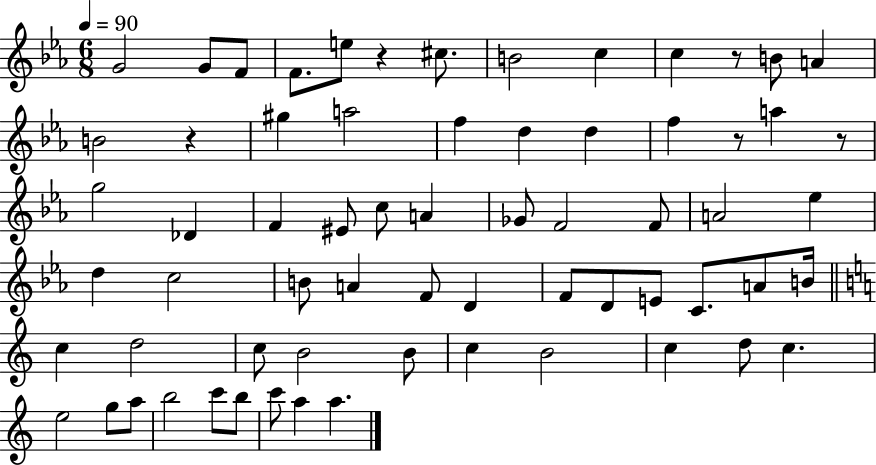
G4/h G4/e F4/e F4/e. E5/e R/q C#5/e. B4/h C5/q C5/q R/e B4/e A4/q B4/h R/q G#5/q A5/h F5/q D5/q D5/q F5/q R/e A5/q R/e G5/h Db4/q F4/q E#4/e C5/e A4/q Gb4/e F4/h F4/e A4/h Eb5/q D5/q C5/h B4/e A4/q F4/e D4/q F4/e D4/e E4/e C4/e. A4/e B4/s C5/q D5/h C5/e B4/h B4/e C5/q B4/h C5/q D5/e C5/q. E5/h G5/e A5/e B5/h C6/e B5/e C6/e A5/q A5/q.